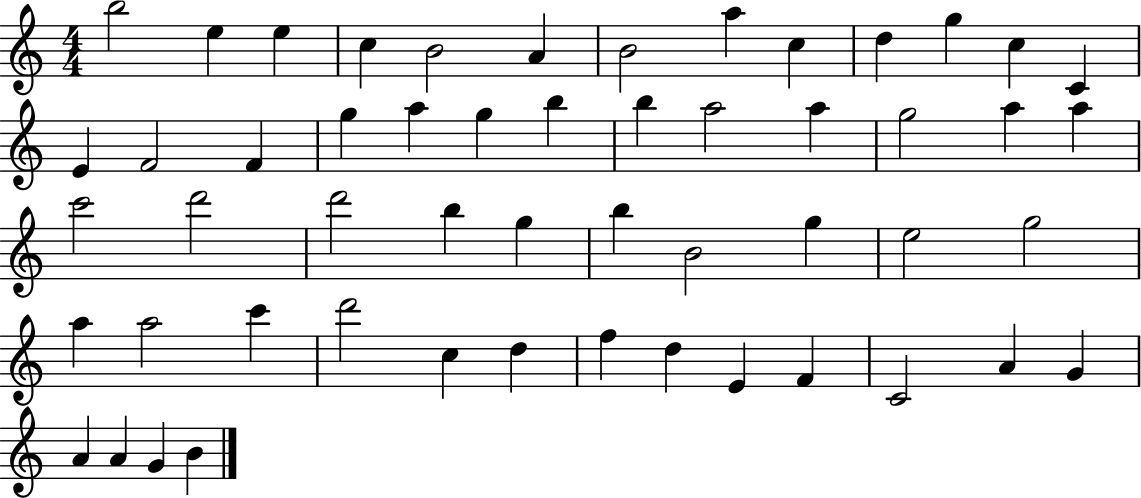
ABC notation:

X:1
T:
M:4/4
L:1/8
K:C
b4 e2 e2 | c2 B4 A2 | B4 a2 c2 | d2 g2 c2 C2 |
E2 F4 F2 | g2 a2 g2 b2 | b2 a4 a2 | g4 a2 a2 |
c'4 d'4 | d'4 b2 g2 | b2 B4 g2 | e4 g4 |
a2 a4 c'2 | d'4 c2 d2 | f2 d2 E2 F2 | C4 A2 G2 |
A2 A2 G2 B2 |]